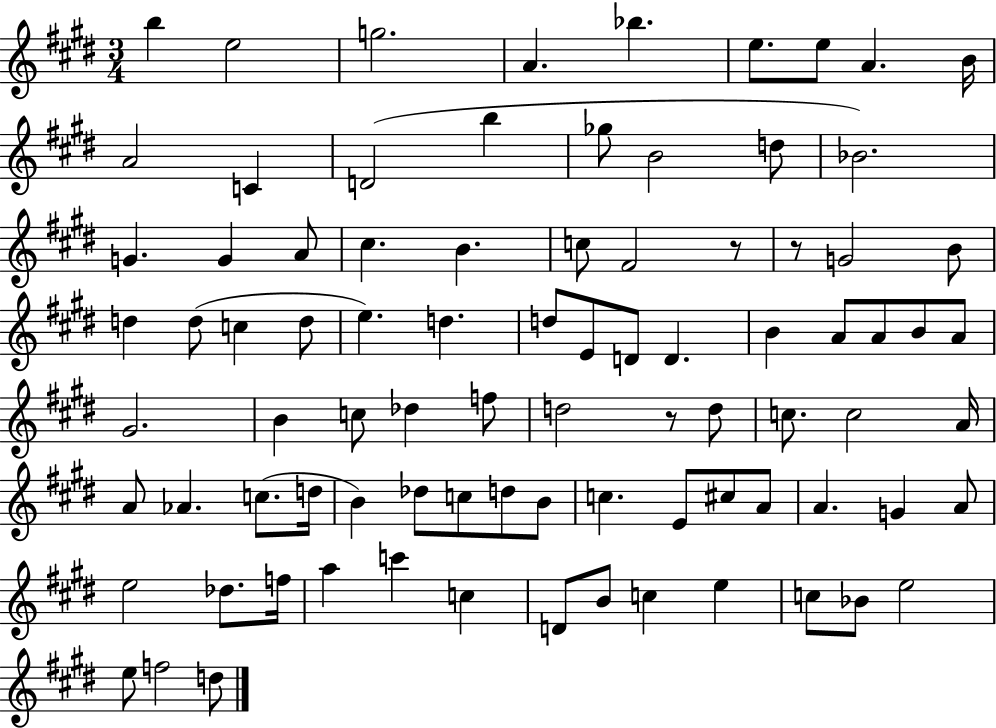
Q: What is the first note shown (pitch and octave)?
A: B5